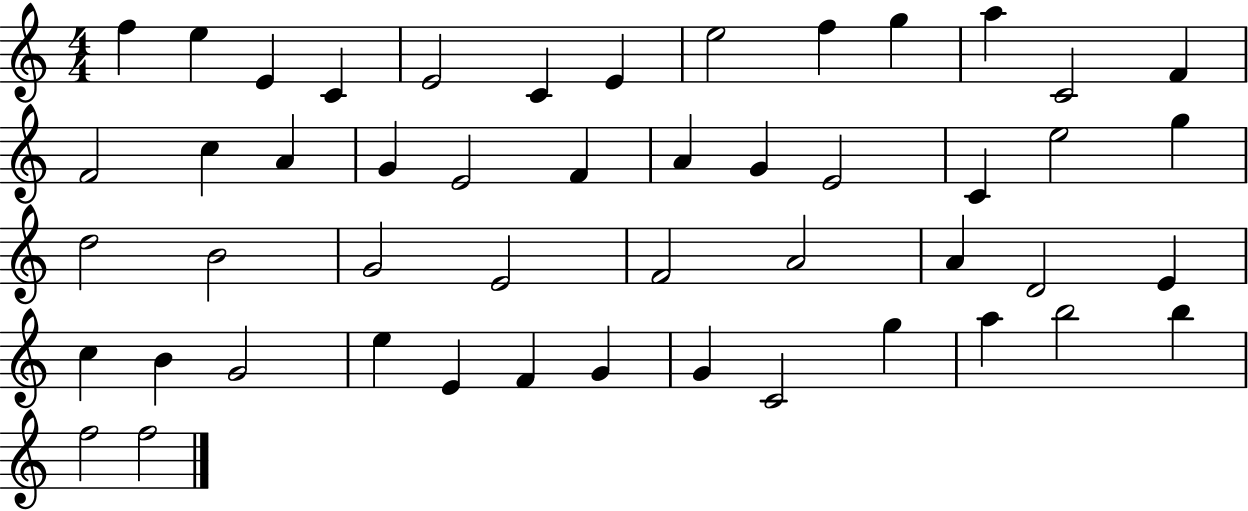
F5/q E5/q E4/q C4/q E4/h C4/q E4/q E5/h F5/q G5/q A5/q C4/h F4/q F4/h C5/q A4/q G4/q E4/h F4/q A4/q G4/q E4/h C4/q E5/h G5/q D5/h B4/h G4/h E4/h F4/h A4/h A4/q D4/h E4/q C5/q B4/q G4/h E5/q E4/q F4/q G4/q G4/q C4/h G5/q A5/q B5/h B5/q F5/h F5/h